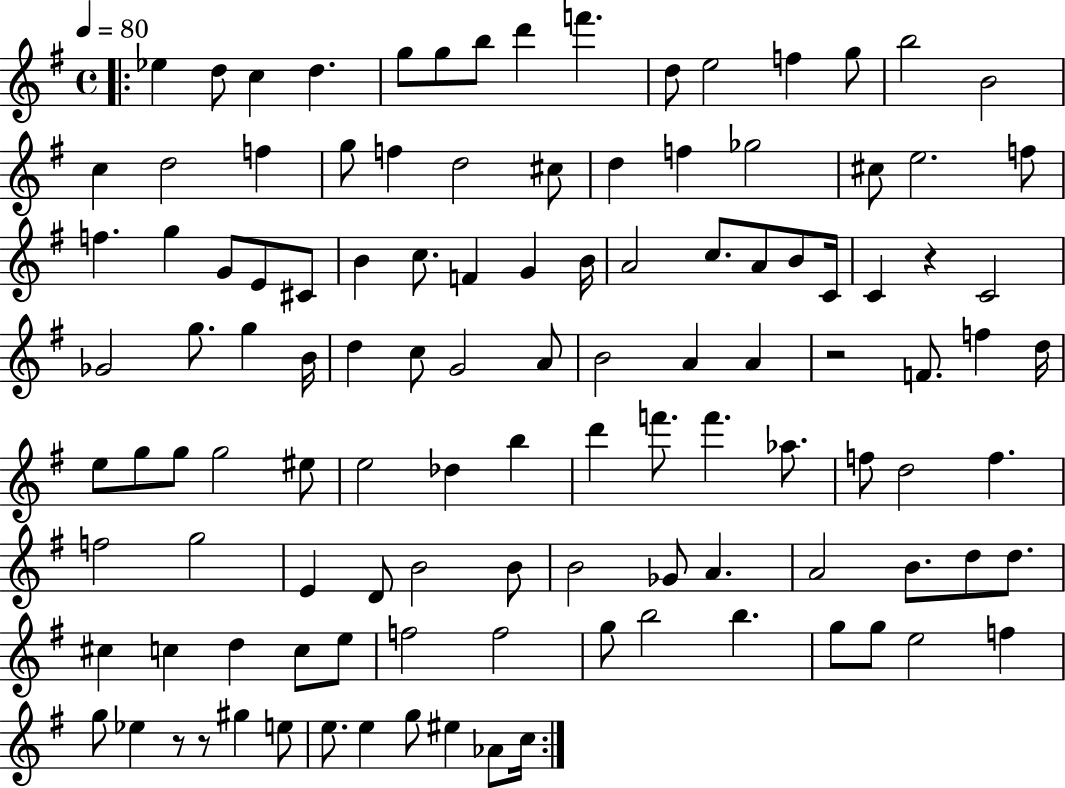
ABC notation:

X:1
T:
M:C
L:1/8
Q:1/4=80
K:G
|: _e2 d c2 d3 | g g b d'2 =f'3 | d e4 =f2 g | b4 B4 |
c2 d4 =f2 | g =f2 d4 ^c | d2 =f2 _g4 | ^c e6 =f |
=f3 g2 G E ^C | B2 c3/2 =F2 G2 B/2 | A4 c3/2 A B C/2 | C2 z2 C4 |
_G4 =g3/2 =g2 B/2 | d2 c G4 A | B4 A2 A2 | z4 =F3/2 =f2 d/2 |
e g g g4 ^e | e4 _d2 b2 | d'2 =f'3/2 =f'3 _a3/2 | =f d4 =f3 |
=f4 g4 | E2 D B4 B | B4 _G A3 | A4 B3/2 d d3/2 |
^c2 =c2 d2 =c e | =f4 =f4 | g b4 b3 | g g e4 =f2 |
g _e2 z z ^g2 =e | e3/2 e2 g ^e2 _A c/2 :|